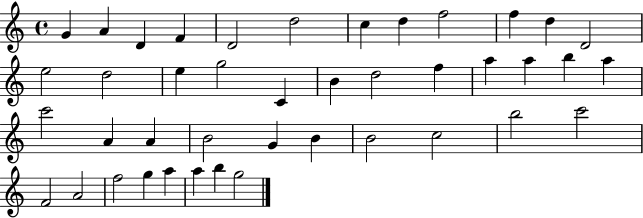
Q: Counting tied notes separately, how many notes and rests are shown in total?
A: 42